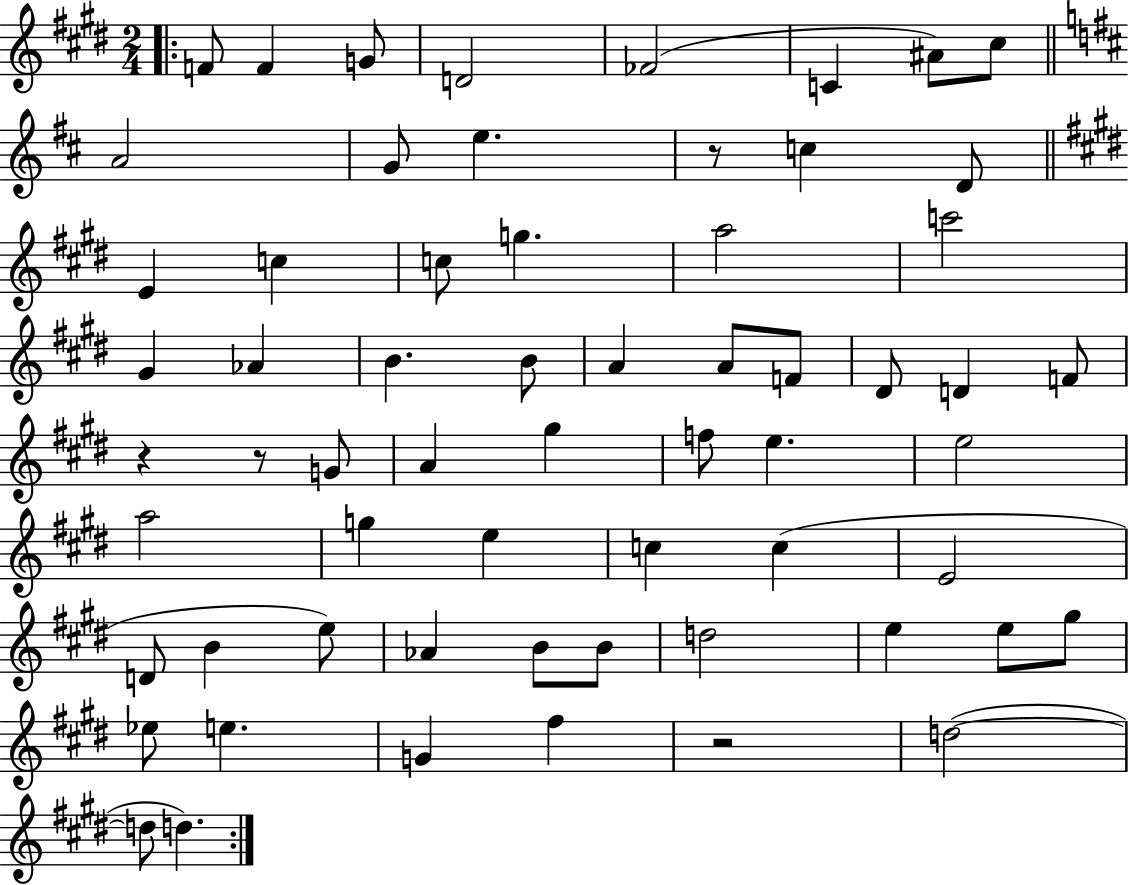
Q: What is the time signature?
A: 2/4